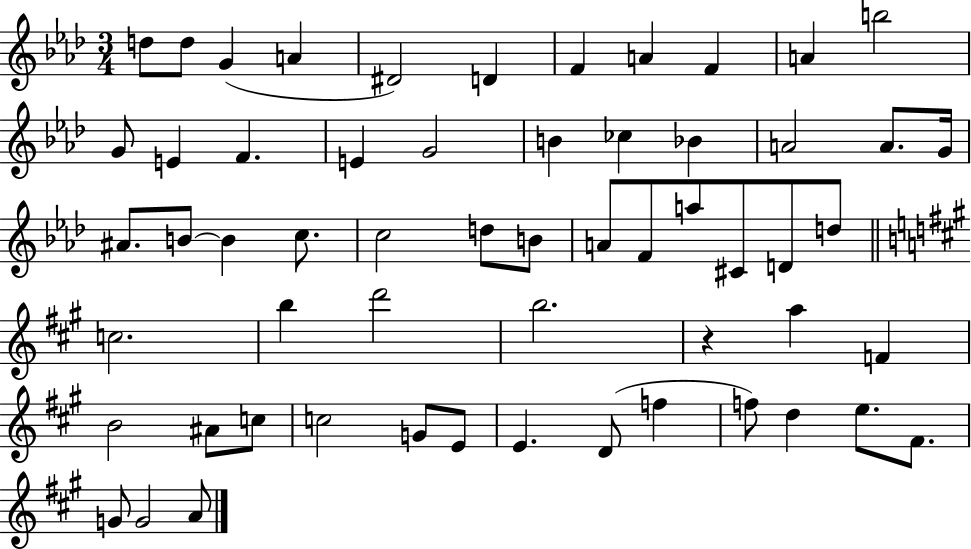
D5/e D5/e G4/q A4/q D#4/h D4/q F4/q A4/q F4/q A4/q B5/h G4/e E4/q F4/q. E4/q G4/h B4/q Cb5/q Bb4/q A4/h A4/e. G4/s A#4/e. B4/e B4/q C5/e. C5/h D5/e B4/e A4/e F4/e A5/e C#4/e D4/e D5/e C5/h. B5/q D6/h B5/h. R/q A5/q F4/q B4/h A#4/e C5/e C5/h G4/e E4/e E4/q. D4/e F5/q F5/e D5/q E5/e. F#4/e. G4/e G4/h A4/e